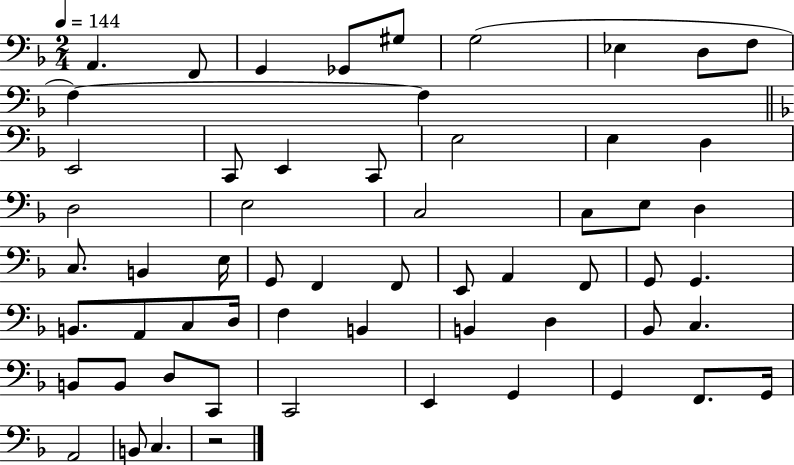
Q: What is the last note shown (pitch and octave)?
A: C3